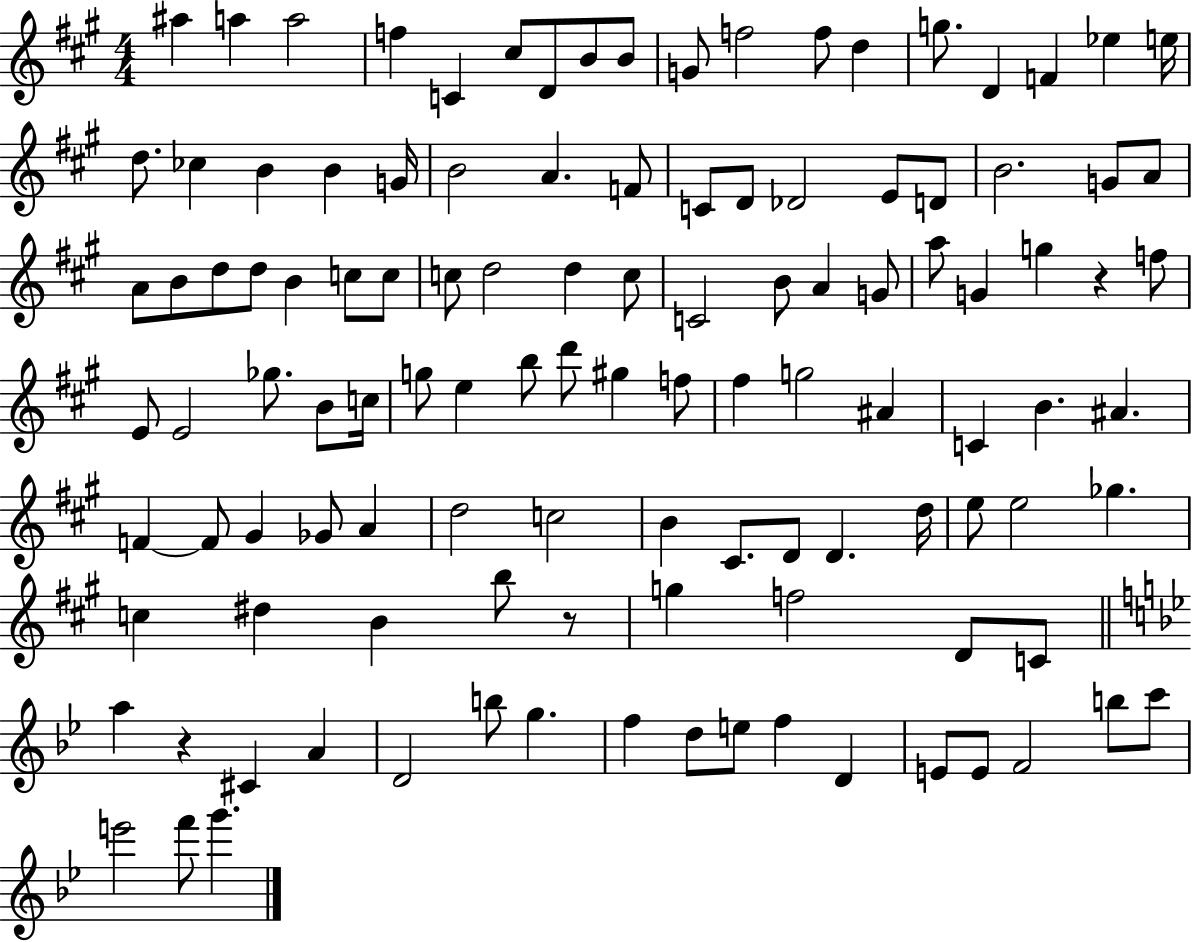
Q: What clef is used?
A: treble